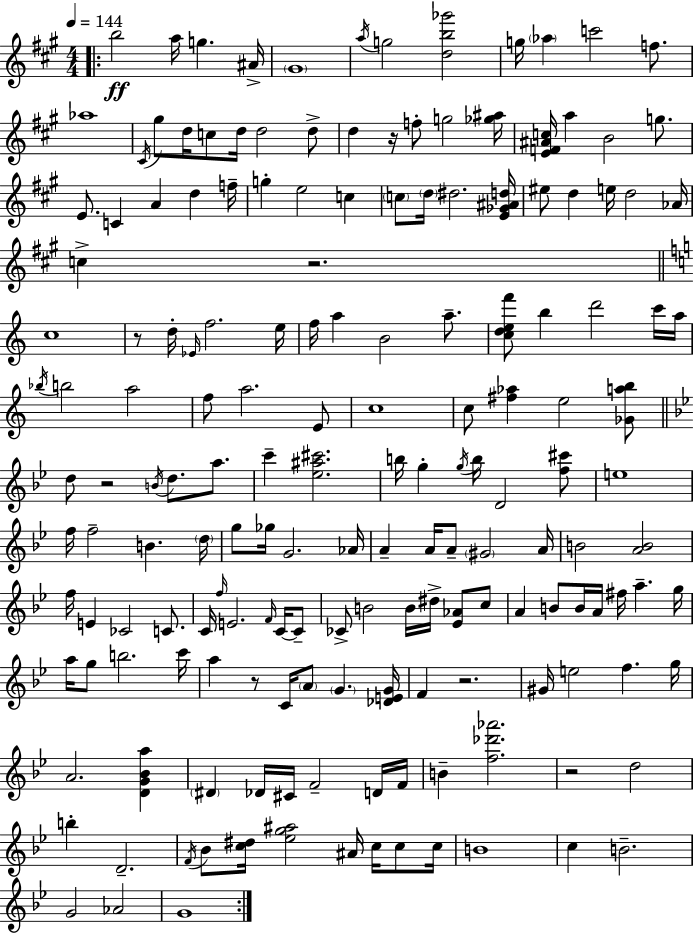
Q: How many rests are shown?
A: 7